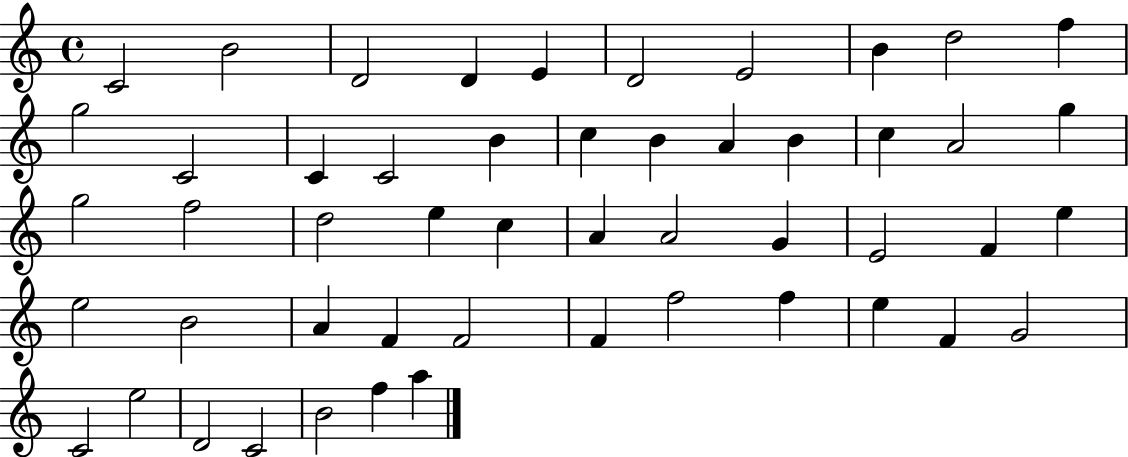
C4/h B4/h D4/h D4/q E4/q D4/h E4/h B4/q D5/h F5/q G5/h C4/h C4/q C4/h B4/q C5/q B4/q A4/q B4/q C5/q A4/h G5/q G5/h F5/h D5/h E5/q C5/q A4/q A4/h G4/q E4/h F4/q E5/q E5/h B4/h A4/q F4/q F4/h F4/q F5/h F5/q E5/q F4/q G4/h C4/h E5/h D4/h C4/h B4/h F5/q A5/q